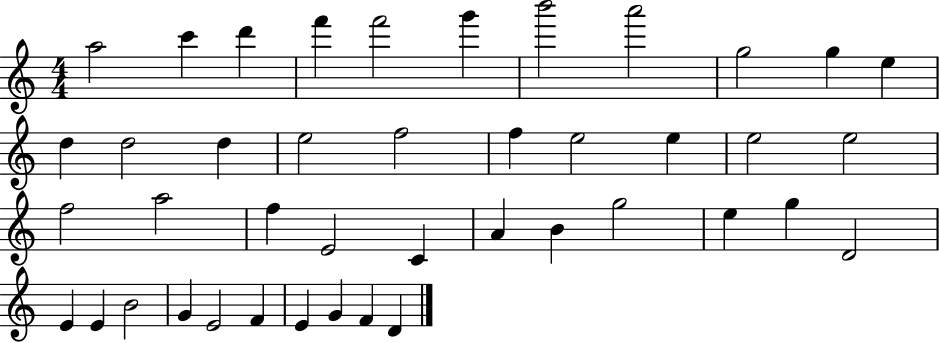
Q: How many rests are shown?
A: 0